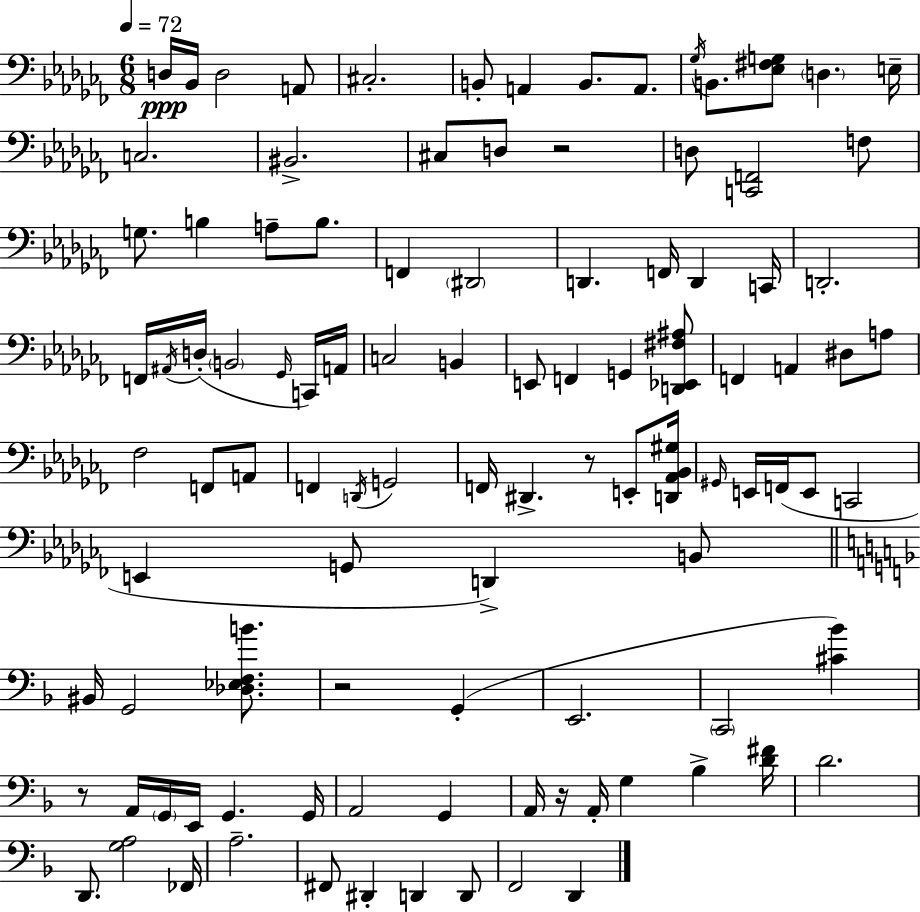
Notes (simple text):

D3/s Bb2/s D3/h A2/e C#3/h. B2/e A2/q B2/e. A2/e. {Gb3/s} B2/e. [Eb3,F#3,G3]/e D3/q. E3/s C3/h. B#2/h. C#3/e D3/e R/h D3/e [C2,F2]/h F3/e G3/e. B3/q A3/e B3/e. F2/q D#2/h D2/q. F2/s D2/q C2/s D2/h. F2/s {A#2/s} D3/s B2/h {Gb2/s} C2/s A2/s C3/h B2/q E2/e F2/q G2/q [D2,Eb2,F#3,A#3]/e F2/q A2/q D#3/e A3/e Fb3/h F2/e A2/e F2/q {D2/s} G2/h F2/s D#2/q. R/e E2/e [D2,Ab2,Bb2,G#3]/s {G#2/s} E2/s F2/s E2/e C2/h E2/q G2/e D2/q B2/e B#2/s G2/h [Db3,Eb3,F3,B4]/e. R/h G2/q E2/h. C2/h [C#4,Bb4]/q R/e A2/s G2/s E2/s G2/q. G2/s A2/h G2/q A2/s R/s A2/s G3/q Bb3/q [D4,F#4]/s D4/h. D2/e. [G3,A3]/h Fb2/s A3/h. F#2/e D#2/q D2/q D2/e F2/h D2/q